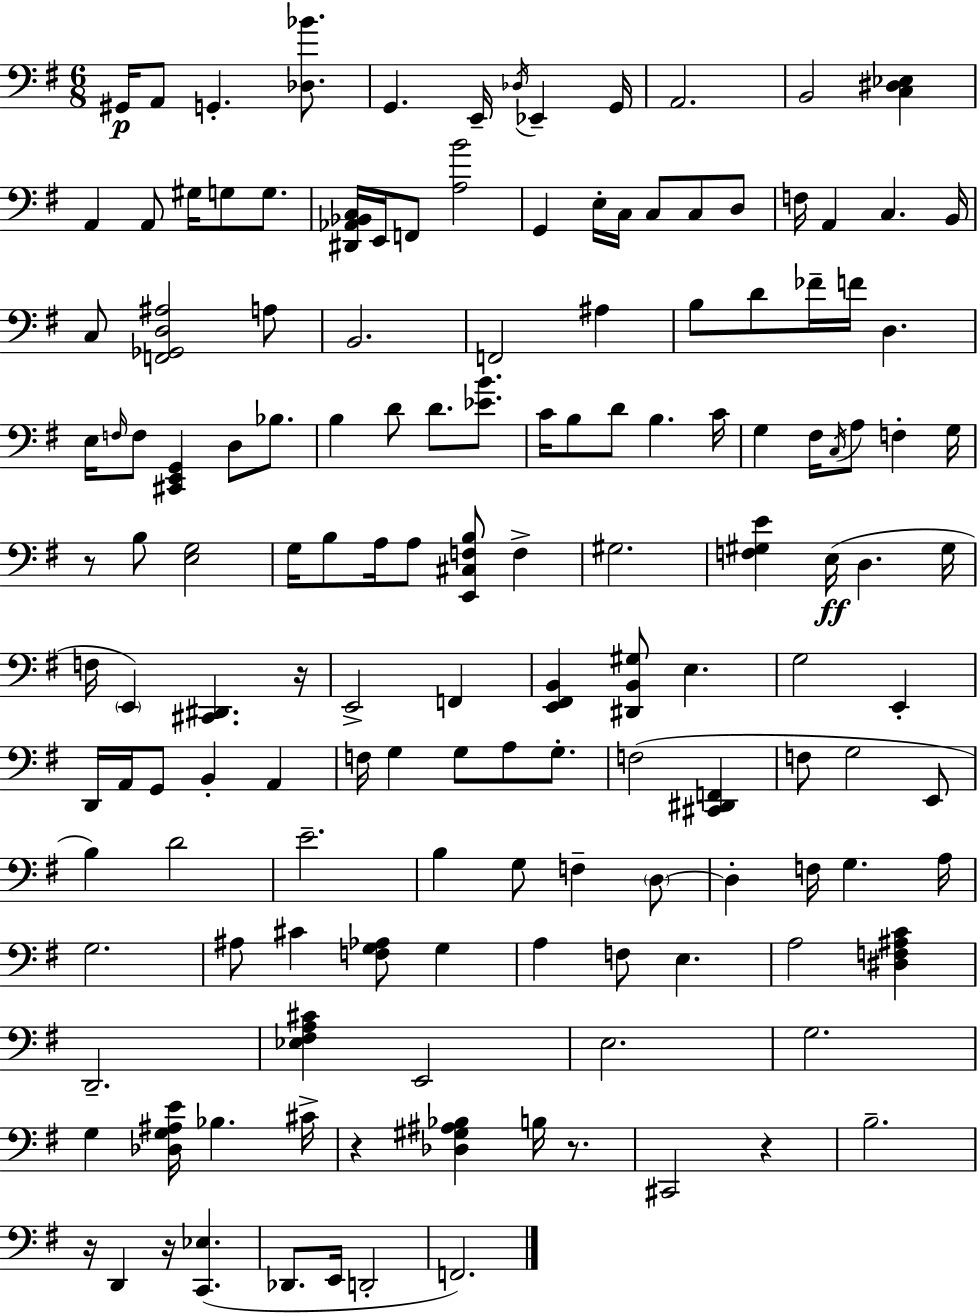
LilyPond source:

{
  \clef bass
  \numericTimeSignature
  \time 6/8
  \key g \major
  gis,16\p a,8 g,4.-. <des bes'>8. | g,4. e,16-- \acciaccatura { des16 } ees,4-- g,16 | a,2. | b,2 <c dis ees>4 | \break a,4 a,8 gis16 g8 g8. | <dis, aes, bes, c>16 e,16 f,8 <a b'>2 | g,4 e16-. c16 c8 c8 d8 | f16 a,4 c4. b,16 | \break c8 <f, ges, d ais>2 a8 | b,2. | f,2 ais4 | b8 d'8 fes'16-- f'16 d4. | \break e16 \grace { f16 } f8 <cis, e, g,>4 d8 bes8. | b4 d'8 d'8. <ees' b'>8. | c'16 b8 d'8 b4. c'16 | g4 fis16 \acciaccatura { c16 } a8 f4-. g16 | \break r8 b8 <e g>2 | g16 b8 a16 a8 <e, cis f b>8 f4-> | gis2. | <f gis e'>4 e16(\ff d4. gis16 | \break f16 \parenthesize e,4) <cis, dis,>4. r16 | e,2-> f,4 | <e, fis, b,>4 <dis, b, gis>8 e4. | g2 e,4-. | \break d,16 a,16 g,8 b,4-. a,4 | f16 g4 g8 a8 g8.-. | f2( <cis, dis, f,>4 | f8 g2 e,8 | \break b4) d'2 | e'2.-- | b4 g8 f4-- \parenthesize d8~ | d4-. f16 g4. a16 | \break g2. | ais8 cis'4 <f g aes>8 g4 | a4 f8 e4. | a2 <dis f ais c'>4 | \break d,2.-- | <ees fis a cis'>4 e,2 | e2. | g2. | \break g4 <des g ais e'>16 bes4. cis'16-> | r4 <des gis ais bes>4 b16 r8. | cis,2 r4 | b2.-- | \break r16 d,4 r16 <c, ees>4.( | des,8. e,16 d,2-. | f,2.) | \bar "|."
}